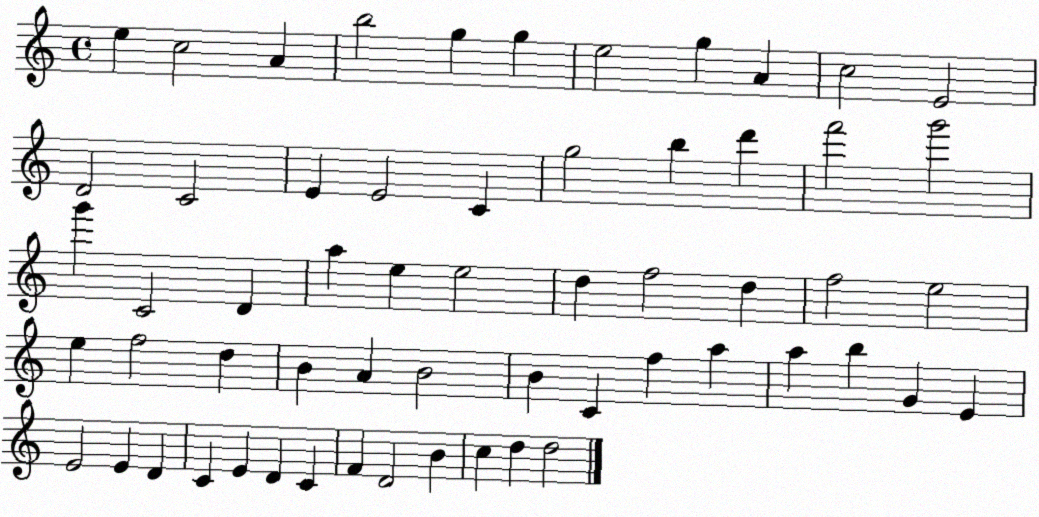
X:1
T:
M:C
L:1/8
K:C
e2 c4 A2 | b4 g2 g2 | e4 g2 A2 | c4 E4 |
D4 C4 | E2 E4 C2 | g4 b2 d'2 | f'4 g'4 |
g'2 C4 D2 | a2 e2 e4 | d2 f4 d2 | f4 e4 |
e2 f4 d2 | B2 A2 B4 | B2 C2 f2 a2 | a2 b2 G2 E2 |
E4 E2 D2 | C2 E2 D2 C2 | F2 D4 B2 | c2 d2 d4 |]